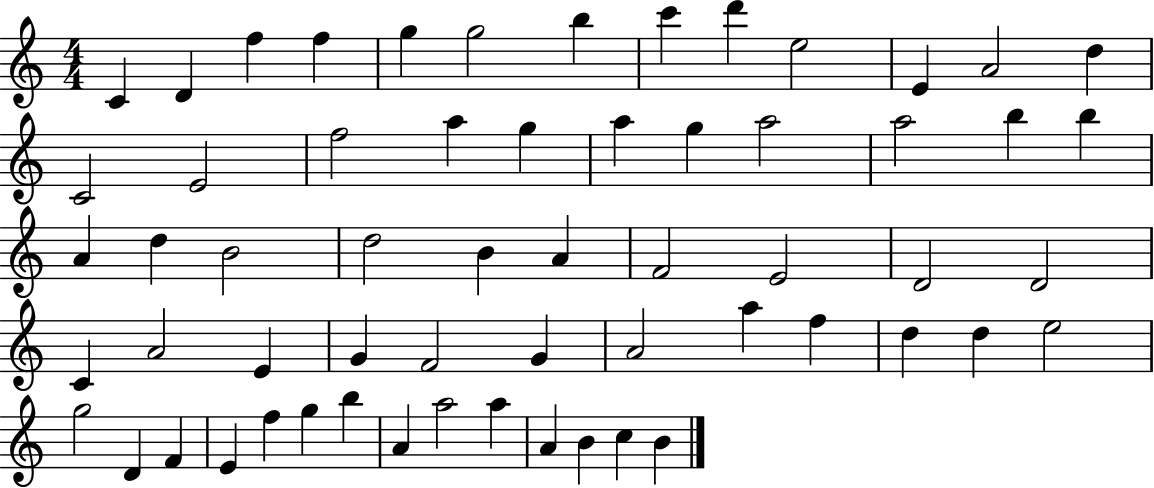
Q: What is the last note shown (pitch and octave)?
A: B4